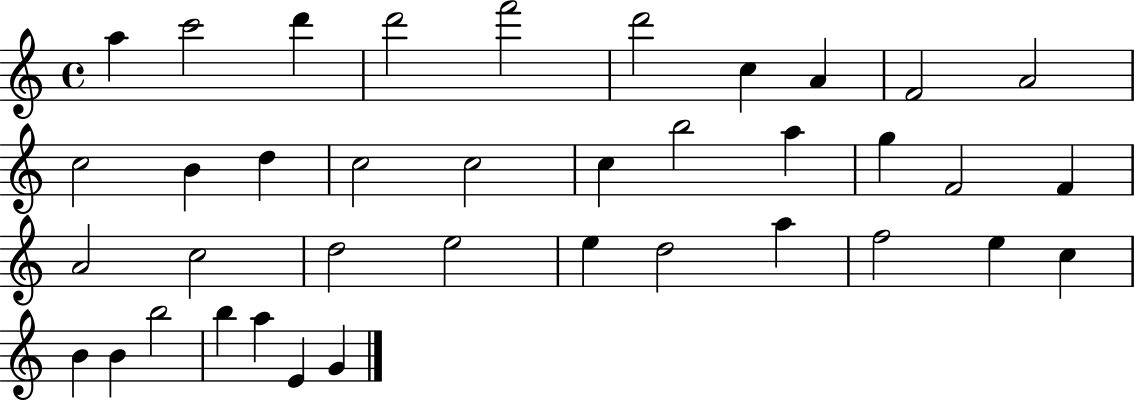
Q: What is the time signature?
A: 4/4